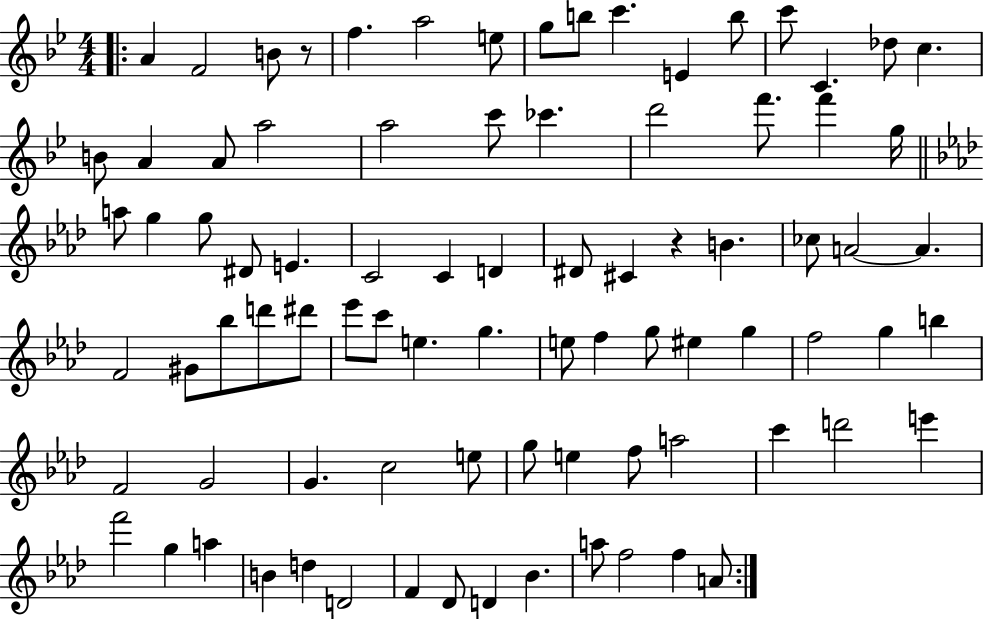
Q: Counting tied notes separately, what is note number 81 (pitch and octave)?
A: F5